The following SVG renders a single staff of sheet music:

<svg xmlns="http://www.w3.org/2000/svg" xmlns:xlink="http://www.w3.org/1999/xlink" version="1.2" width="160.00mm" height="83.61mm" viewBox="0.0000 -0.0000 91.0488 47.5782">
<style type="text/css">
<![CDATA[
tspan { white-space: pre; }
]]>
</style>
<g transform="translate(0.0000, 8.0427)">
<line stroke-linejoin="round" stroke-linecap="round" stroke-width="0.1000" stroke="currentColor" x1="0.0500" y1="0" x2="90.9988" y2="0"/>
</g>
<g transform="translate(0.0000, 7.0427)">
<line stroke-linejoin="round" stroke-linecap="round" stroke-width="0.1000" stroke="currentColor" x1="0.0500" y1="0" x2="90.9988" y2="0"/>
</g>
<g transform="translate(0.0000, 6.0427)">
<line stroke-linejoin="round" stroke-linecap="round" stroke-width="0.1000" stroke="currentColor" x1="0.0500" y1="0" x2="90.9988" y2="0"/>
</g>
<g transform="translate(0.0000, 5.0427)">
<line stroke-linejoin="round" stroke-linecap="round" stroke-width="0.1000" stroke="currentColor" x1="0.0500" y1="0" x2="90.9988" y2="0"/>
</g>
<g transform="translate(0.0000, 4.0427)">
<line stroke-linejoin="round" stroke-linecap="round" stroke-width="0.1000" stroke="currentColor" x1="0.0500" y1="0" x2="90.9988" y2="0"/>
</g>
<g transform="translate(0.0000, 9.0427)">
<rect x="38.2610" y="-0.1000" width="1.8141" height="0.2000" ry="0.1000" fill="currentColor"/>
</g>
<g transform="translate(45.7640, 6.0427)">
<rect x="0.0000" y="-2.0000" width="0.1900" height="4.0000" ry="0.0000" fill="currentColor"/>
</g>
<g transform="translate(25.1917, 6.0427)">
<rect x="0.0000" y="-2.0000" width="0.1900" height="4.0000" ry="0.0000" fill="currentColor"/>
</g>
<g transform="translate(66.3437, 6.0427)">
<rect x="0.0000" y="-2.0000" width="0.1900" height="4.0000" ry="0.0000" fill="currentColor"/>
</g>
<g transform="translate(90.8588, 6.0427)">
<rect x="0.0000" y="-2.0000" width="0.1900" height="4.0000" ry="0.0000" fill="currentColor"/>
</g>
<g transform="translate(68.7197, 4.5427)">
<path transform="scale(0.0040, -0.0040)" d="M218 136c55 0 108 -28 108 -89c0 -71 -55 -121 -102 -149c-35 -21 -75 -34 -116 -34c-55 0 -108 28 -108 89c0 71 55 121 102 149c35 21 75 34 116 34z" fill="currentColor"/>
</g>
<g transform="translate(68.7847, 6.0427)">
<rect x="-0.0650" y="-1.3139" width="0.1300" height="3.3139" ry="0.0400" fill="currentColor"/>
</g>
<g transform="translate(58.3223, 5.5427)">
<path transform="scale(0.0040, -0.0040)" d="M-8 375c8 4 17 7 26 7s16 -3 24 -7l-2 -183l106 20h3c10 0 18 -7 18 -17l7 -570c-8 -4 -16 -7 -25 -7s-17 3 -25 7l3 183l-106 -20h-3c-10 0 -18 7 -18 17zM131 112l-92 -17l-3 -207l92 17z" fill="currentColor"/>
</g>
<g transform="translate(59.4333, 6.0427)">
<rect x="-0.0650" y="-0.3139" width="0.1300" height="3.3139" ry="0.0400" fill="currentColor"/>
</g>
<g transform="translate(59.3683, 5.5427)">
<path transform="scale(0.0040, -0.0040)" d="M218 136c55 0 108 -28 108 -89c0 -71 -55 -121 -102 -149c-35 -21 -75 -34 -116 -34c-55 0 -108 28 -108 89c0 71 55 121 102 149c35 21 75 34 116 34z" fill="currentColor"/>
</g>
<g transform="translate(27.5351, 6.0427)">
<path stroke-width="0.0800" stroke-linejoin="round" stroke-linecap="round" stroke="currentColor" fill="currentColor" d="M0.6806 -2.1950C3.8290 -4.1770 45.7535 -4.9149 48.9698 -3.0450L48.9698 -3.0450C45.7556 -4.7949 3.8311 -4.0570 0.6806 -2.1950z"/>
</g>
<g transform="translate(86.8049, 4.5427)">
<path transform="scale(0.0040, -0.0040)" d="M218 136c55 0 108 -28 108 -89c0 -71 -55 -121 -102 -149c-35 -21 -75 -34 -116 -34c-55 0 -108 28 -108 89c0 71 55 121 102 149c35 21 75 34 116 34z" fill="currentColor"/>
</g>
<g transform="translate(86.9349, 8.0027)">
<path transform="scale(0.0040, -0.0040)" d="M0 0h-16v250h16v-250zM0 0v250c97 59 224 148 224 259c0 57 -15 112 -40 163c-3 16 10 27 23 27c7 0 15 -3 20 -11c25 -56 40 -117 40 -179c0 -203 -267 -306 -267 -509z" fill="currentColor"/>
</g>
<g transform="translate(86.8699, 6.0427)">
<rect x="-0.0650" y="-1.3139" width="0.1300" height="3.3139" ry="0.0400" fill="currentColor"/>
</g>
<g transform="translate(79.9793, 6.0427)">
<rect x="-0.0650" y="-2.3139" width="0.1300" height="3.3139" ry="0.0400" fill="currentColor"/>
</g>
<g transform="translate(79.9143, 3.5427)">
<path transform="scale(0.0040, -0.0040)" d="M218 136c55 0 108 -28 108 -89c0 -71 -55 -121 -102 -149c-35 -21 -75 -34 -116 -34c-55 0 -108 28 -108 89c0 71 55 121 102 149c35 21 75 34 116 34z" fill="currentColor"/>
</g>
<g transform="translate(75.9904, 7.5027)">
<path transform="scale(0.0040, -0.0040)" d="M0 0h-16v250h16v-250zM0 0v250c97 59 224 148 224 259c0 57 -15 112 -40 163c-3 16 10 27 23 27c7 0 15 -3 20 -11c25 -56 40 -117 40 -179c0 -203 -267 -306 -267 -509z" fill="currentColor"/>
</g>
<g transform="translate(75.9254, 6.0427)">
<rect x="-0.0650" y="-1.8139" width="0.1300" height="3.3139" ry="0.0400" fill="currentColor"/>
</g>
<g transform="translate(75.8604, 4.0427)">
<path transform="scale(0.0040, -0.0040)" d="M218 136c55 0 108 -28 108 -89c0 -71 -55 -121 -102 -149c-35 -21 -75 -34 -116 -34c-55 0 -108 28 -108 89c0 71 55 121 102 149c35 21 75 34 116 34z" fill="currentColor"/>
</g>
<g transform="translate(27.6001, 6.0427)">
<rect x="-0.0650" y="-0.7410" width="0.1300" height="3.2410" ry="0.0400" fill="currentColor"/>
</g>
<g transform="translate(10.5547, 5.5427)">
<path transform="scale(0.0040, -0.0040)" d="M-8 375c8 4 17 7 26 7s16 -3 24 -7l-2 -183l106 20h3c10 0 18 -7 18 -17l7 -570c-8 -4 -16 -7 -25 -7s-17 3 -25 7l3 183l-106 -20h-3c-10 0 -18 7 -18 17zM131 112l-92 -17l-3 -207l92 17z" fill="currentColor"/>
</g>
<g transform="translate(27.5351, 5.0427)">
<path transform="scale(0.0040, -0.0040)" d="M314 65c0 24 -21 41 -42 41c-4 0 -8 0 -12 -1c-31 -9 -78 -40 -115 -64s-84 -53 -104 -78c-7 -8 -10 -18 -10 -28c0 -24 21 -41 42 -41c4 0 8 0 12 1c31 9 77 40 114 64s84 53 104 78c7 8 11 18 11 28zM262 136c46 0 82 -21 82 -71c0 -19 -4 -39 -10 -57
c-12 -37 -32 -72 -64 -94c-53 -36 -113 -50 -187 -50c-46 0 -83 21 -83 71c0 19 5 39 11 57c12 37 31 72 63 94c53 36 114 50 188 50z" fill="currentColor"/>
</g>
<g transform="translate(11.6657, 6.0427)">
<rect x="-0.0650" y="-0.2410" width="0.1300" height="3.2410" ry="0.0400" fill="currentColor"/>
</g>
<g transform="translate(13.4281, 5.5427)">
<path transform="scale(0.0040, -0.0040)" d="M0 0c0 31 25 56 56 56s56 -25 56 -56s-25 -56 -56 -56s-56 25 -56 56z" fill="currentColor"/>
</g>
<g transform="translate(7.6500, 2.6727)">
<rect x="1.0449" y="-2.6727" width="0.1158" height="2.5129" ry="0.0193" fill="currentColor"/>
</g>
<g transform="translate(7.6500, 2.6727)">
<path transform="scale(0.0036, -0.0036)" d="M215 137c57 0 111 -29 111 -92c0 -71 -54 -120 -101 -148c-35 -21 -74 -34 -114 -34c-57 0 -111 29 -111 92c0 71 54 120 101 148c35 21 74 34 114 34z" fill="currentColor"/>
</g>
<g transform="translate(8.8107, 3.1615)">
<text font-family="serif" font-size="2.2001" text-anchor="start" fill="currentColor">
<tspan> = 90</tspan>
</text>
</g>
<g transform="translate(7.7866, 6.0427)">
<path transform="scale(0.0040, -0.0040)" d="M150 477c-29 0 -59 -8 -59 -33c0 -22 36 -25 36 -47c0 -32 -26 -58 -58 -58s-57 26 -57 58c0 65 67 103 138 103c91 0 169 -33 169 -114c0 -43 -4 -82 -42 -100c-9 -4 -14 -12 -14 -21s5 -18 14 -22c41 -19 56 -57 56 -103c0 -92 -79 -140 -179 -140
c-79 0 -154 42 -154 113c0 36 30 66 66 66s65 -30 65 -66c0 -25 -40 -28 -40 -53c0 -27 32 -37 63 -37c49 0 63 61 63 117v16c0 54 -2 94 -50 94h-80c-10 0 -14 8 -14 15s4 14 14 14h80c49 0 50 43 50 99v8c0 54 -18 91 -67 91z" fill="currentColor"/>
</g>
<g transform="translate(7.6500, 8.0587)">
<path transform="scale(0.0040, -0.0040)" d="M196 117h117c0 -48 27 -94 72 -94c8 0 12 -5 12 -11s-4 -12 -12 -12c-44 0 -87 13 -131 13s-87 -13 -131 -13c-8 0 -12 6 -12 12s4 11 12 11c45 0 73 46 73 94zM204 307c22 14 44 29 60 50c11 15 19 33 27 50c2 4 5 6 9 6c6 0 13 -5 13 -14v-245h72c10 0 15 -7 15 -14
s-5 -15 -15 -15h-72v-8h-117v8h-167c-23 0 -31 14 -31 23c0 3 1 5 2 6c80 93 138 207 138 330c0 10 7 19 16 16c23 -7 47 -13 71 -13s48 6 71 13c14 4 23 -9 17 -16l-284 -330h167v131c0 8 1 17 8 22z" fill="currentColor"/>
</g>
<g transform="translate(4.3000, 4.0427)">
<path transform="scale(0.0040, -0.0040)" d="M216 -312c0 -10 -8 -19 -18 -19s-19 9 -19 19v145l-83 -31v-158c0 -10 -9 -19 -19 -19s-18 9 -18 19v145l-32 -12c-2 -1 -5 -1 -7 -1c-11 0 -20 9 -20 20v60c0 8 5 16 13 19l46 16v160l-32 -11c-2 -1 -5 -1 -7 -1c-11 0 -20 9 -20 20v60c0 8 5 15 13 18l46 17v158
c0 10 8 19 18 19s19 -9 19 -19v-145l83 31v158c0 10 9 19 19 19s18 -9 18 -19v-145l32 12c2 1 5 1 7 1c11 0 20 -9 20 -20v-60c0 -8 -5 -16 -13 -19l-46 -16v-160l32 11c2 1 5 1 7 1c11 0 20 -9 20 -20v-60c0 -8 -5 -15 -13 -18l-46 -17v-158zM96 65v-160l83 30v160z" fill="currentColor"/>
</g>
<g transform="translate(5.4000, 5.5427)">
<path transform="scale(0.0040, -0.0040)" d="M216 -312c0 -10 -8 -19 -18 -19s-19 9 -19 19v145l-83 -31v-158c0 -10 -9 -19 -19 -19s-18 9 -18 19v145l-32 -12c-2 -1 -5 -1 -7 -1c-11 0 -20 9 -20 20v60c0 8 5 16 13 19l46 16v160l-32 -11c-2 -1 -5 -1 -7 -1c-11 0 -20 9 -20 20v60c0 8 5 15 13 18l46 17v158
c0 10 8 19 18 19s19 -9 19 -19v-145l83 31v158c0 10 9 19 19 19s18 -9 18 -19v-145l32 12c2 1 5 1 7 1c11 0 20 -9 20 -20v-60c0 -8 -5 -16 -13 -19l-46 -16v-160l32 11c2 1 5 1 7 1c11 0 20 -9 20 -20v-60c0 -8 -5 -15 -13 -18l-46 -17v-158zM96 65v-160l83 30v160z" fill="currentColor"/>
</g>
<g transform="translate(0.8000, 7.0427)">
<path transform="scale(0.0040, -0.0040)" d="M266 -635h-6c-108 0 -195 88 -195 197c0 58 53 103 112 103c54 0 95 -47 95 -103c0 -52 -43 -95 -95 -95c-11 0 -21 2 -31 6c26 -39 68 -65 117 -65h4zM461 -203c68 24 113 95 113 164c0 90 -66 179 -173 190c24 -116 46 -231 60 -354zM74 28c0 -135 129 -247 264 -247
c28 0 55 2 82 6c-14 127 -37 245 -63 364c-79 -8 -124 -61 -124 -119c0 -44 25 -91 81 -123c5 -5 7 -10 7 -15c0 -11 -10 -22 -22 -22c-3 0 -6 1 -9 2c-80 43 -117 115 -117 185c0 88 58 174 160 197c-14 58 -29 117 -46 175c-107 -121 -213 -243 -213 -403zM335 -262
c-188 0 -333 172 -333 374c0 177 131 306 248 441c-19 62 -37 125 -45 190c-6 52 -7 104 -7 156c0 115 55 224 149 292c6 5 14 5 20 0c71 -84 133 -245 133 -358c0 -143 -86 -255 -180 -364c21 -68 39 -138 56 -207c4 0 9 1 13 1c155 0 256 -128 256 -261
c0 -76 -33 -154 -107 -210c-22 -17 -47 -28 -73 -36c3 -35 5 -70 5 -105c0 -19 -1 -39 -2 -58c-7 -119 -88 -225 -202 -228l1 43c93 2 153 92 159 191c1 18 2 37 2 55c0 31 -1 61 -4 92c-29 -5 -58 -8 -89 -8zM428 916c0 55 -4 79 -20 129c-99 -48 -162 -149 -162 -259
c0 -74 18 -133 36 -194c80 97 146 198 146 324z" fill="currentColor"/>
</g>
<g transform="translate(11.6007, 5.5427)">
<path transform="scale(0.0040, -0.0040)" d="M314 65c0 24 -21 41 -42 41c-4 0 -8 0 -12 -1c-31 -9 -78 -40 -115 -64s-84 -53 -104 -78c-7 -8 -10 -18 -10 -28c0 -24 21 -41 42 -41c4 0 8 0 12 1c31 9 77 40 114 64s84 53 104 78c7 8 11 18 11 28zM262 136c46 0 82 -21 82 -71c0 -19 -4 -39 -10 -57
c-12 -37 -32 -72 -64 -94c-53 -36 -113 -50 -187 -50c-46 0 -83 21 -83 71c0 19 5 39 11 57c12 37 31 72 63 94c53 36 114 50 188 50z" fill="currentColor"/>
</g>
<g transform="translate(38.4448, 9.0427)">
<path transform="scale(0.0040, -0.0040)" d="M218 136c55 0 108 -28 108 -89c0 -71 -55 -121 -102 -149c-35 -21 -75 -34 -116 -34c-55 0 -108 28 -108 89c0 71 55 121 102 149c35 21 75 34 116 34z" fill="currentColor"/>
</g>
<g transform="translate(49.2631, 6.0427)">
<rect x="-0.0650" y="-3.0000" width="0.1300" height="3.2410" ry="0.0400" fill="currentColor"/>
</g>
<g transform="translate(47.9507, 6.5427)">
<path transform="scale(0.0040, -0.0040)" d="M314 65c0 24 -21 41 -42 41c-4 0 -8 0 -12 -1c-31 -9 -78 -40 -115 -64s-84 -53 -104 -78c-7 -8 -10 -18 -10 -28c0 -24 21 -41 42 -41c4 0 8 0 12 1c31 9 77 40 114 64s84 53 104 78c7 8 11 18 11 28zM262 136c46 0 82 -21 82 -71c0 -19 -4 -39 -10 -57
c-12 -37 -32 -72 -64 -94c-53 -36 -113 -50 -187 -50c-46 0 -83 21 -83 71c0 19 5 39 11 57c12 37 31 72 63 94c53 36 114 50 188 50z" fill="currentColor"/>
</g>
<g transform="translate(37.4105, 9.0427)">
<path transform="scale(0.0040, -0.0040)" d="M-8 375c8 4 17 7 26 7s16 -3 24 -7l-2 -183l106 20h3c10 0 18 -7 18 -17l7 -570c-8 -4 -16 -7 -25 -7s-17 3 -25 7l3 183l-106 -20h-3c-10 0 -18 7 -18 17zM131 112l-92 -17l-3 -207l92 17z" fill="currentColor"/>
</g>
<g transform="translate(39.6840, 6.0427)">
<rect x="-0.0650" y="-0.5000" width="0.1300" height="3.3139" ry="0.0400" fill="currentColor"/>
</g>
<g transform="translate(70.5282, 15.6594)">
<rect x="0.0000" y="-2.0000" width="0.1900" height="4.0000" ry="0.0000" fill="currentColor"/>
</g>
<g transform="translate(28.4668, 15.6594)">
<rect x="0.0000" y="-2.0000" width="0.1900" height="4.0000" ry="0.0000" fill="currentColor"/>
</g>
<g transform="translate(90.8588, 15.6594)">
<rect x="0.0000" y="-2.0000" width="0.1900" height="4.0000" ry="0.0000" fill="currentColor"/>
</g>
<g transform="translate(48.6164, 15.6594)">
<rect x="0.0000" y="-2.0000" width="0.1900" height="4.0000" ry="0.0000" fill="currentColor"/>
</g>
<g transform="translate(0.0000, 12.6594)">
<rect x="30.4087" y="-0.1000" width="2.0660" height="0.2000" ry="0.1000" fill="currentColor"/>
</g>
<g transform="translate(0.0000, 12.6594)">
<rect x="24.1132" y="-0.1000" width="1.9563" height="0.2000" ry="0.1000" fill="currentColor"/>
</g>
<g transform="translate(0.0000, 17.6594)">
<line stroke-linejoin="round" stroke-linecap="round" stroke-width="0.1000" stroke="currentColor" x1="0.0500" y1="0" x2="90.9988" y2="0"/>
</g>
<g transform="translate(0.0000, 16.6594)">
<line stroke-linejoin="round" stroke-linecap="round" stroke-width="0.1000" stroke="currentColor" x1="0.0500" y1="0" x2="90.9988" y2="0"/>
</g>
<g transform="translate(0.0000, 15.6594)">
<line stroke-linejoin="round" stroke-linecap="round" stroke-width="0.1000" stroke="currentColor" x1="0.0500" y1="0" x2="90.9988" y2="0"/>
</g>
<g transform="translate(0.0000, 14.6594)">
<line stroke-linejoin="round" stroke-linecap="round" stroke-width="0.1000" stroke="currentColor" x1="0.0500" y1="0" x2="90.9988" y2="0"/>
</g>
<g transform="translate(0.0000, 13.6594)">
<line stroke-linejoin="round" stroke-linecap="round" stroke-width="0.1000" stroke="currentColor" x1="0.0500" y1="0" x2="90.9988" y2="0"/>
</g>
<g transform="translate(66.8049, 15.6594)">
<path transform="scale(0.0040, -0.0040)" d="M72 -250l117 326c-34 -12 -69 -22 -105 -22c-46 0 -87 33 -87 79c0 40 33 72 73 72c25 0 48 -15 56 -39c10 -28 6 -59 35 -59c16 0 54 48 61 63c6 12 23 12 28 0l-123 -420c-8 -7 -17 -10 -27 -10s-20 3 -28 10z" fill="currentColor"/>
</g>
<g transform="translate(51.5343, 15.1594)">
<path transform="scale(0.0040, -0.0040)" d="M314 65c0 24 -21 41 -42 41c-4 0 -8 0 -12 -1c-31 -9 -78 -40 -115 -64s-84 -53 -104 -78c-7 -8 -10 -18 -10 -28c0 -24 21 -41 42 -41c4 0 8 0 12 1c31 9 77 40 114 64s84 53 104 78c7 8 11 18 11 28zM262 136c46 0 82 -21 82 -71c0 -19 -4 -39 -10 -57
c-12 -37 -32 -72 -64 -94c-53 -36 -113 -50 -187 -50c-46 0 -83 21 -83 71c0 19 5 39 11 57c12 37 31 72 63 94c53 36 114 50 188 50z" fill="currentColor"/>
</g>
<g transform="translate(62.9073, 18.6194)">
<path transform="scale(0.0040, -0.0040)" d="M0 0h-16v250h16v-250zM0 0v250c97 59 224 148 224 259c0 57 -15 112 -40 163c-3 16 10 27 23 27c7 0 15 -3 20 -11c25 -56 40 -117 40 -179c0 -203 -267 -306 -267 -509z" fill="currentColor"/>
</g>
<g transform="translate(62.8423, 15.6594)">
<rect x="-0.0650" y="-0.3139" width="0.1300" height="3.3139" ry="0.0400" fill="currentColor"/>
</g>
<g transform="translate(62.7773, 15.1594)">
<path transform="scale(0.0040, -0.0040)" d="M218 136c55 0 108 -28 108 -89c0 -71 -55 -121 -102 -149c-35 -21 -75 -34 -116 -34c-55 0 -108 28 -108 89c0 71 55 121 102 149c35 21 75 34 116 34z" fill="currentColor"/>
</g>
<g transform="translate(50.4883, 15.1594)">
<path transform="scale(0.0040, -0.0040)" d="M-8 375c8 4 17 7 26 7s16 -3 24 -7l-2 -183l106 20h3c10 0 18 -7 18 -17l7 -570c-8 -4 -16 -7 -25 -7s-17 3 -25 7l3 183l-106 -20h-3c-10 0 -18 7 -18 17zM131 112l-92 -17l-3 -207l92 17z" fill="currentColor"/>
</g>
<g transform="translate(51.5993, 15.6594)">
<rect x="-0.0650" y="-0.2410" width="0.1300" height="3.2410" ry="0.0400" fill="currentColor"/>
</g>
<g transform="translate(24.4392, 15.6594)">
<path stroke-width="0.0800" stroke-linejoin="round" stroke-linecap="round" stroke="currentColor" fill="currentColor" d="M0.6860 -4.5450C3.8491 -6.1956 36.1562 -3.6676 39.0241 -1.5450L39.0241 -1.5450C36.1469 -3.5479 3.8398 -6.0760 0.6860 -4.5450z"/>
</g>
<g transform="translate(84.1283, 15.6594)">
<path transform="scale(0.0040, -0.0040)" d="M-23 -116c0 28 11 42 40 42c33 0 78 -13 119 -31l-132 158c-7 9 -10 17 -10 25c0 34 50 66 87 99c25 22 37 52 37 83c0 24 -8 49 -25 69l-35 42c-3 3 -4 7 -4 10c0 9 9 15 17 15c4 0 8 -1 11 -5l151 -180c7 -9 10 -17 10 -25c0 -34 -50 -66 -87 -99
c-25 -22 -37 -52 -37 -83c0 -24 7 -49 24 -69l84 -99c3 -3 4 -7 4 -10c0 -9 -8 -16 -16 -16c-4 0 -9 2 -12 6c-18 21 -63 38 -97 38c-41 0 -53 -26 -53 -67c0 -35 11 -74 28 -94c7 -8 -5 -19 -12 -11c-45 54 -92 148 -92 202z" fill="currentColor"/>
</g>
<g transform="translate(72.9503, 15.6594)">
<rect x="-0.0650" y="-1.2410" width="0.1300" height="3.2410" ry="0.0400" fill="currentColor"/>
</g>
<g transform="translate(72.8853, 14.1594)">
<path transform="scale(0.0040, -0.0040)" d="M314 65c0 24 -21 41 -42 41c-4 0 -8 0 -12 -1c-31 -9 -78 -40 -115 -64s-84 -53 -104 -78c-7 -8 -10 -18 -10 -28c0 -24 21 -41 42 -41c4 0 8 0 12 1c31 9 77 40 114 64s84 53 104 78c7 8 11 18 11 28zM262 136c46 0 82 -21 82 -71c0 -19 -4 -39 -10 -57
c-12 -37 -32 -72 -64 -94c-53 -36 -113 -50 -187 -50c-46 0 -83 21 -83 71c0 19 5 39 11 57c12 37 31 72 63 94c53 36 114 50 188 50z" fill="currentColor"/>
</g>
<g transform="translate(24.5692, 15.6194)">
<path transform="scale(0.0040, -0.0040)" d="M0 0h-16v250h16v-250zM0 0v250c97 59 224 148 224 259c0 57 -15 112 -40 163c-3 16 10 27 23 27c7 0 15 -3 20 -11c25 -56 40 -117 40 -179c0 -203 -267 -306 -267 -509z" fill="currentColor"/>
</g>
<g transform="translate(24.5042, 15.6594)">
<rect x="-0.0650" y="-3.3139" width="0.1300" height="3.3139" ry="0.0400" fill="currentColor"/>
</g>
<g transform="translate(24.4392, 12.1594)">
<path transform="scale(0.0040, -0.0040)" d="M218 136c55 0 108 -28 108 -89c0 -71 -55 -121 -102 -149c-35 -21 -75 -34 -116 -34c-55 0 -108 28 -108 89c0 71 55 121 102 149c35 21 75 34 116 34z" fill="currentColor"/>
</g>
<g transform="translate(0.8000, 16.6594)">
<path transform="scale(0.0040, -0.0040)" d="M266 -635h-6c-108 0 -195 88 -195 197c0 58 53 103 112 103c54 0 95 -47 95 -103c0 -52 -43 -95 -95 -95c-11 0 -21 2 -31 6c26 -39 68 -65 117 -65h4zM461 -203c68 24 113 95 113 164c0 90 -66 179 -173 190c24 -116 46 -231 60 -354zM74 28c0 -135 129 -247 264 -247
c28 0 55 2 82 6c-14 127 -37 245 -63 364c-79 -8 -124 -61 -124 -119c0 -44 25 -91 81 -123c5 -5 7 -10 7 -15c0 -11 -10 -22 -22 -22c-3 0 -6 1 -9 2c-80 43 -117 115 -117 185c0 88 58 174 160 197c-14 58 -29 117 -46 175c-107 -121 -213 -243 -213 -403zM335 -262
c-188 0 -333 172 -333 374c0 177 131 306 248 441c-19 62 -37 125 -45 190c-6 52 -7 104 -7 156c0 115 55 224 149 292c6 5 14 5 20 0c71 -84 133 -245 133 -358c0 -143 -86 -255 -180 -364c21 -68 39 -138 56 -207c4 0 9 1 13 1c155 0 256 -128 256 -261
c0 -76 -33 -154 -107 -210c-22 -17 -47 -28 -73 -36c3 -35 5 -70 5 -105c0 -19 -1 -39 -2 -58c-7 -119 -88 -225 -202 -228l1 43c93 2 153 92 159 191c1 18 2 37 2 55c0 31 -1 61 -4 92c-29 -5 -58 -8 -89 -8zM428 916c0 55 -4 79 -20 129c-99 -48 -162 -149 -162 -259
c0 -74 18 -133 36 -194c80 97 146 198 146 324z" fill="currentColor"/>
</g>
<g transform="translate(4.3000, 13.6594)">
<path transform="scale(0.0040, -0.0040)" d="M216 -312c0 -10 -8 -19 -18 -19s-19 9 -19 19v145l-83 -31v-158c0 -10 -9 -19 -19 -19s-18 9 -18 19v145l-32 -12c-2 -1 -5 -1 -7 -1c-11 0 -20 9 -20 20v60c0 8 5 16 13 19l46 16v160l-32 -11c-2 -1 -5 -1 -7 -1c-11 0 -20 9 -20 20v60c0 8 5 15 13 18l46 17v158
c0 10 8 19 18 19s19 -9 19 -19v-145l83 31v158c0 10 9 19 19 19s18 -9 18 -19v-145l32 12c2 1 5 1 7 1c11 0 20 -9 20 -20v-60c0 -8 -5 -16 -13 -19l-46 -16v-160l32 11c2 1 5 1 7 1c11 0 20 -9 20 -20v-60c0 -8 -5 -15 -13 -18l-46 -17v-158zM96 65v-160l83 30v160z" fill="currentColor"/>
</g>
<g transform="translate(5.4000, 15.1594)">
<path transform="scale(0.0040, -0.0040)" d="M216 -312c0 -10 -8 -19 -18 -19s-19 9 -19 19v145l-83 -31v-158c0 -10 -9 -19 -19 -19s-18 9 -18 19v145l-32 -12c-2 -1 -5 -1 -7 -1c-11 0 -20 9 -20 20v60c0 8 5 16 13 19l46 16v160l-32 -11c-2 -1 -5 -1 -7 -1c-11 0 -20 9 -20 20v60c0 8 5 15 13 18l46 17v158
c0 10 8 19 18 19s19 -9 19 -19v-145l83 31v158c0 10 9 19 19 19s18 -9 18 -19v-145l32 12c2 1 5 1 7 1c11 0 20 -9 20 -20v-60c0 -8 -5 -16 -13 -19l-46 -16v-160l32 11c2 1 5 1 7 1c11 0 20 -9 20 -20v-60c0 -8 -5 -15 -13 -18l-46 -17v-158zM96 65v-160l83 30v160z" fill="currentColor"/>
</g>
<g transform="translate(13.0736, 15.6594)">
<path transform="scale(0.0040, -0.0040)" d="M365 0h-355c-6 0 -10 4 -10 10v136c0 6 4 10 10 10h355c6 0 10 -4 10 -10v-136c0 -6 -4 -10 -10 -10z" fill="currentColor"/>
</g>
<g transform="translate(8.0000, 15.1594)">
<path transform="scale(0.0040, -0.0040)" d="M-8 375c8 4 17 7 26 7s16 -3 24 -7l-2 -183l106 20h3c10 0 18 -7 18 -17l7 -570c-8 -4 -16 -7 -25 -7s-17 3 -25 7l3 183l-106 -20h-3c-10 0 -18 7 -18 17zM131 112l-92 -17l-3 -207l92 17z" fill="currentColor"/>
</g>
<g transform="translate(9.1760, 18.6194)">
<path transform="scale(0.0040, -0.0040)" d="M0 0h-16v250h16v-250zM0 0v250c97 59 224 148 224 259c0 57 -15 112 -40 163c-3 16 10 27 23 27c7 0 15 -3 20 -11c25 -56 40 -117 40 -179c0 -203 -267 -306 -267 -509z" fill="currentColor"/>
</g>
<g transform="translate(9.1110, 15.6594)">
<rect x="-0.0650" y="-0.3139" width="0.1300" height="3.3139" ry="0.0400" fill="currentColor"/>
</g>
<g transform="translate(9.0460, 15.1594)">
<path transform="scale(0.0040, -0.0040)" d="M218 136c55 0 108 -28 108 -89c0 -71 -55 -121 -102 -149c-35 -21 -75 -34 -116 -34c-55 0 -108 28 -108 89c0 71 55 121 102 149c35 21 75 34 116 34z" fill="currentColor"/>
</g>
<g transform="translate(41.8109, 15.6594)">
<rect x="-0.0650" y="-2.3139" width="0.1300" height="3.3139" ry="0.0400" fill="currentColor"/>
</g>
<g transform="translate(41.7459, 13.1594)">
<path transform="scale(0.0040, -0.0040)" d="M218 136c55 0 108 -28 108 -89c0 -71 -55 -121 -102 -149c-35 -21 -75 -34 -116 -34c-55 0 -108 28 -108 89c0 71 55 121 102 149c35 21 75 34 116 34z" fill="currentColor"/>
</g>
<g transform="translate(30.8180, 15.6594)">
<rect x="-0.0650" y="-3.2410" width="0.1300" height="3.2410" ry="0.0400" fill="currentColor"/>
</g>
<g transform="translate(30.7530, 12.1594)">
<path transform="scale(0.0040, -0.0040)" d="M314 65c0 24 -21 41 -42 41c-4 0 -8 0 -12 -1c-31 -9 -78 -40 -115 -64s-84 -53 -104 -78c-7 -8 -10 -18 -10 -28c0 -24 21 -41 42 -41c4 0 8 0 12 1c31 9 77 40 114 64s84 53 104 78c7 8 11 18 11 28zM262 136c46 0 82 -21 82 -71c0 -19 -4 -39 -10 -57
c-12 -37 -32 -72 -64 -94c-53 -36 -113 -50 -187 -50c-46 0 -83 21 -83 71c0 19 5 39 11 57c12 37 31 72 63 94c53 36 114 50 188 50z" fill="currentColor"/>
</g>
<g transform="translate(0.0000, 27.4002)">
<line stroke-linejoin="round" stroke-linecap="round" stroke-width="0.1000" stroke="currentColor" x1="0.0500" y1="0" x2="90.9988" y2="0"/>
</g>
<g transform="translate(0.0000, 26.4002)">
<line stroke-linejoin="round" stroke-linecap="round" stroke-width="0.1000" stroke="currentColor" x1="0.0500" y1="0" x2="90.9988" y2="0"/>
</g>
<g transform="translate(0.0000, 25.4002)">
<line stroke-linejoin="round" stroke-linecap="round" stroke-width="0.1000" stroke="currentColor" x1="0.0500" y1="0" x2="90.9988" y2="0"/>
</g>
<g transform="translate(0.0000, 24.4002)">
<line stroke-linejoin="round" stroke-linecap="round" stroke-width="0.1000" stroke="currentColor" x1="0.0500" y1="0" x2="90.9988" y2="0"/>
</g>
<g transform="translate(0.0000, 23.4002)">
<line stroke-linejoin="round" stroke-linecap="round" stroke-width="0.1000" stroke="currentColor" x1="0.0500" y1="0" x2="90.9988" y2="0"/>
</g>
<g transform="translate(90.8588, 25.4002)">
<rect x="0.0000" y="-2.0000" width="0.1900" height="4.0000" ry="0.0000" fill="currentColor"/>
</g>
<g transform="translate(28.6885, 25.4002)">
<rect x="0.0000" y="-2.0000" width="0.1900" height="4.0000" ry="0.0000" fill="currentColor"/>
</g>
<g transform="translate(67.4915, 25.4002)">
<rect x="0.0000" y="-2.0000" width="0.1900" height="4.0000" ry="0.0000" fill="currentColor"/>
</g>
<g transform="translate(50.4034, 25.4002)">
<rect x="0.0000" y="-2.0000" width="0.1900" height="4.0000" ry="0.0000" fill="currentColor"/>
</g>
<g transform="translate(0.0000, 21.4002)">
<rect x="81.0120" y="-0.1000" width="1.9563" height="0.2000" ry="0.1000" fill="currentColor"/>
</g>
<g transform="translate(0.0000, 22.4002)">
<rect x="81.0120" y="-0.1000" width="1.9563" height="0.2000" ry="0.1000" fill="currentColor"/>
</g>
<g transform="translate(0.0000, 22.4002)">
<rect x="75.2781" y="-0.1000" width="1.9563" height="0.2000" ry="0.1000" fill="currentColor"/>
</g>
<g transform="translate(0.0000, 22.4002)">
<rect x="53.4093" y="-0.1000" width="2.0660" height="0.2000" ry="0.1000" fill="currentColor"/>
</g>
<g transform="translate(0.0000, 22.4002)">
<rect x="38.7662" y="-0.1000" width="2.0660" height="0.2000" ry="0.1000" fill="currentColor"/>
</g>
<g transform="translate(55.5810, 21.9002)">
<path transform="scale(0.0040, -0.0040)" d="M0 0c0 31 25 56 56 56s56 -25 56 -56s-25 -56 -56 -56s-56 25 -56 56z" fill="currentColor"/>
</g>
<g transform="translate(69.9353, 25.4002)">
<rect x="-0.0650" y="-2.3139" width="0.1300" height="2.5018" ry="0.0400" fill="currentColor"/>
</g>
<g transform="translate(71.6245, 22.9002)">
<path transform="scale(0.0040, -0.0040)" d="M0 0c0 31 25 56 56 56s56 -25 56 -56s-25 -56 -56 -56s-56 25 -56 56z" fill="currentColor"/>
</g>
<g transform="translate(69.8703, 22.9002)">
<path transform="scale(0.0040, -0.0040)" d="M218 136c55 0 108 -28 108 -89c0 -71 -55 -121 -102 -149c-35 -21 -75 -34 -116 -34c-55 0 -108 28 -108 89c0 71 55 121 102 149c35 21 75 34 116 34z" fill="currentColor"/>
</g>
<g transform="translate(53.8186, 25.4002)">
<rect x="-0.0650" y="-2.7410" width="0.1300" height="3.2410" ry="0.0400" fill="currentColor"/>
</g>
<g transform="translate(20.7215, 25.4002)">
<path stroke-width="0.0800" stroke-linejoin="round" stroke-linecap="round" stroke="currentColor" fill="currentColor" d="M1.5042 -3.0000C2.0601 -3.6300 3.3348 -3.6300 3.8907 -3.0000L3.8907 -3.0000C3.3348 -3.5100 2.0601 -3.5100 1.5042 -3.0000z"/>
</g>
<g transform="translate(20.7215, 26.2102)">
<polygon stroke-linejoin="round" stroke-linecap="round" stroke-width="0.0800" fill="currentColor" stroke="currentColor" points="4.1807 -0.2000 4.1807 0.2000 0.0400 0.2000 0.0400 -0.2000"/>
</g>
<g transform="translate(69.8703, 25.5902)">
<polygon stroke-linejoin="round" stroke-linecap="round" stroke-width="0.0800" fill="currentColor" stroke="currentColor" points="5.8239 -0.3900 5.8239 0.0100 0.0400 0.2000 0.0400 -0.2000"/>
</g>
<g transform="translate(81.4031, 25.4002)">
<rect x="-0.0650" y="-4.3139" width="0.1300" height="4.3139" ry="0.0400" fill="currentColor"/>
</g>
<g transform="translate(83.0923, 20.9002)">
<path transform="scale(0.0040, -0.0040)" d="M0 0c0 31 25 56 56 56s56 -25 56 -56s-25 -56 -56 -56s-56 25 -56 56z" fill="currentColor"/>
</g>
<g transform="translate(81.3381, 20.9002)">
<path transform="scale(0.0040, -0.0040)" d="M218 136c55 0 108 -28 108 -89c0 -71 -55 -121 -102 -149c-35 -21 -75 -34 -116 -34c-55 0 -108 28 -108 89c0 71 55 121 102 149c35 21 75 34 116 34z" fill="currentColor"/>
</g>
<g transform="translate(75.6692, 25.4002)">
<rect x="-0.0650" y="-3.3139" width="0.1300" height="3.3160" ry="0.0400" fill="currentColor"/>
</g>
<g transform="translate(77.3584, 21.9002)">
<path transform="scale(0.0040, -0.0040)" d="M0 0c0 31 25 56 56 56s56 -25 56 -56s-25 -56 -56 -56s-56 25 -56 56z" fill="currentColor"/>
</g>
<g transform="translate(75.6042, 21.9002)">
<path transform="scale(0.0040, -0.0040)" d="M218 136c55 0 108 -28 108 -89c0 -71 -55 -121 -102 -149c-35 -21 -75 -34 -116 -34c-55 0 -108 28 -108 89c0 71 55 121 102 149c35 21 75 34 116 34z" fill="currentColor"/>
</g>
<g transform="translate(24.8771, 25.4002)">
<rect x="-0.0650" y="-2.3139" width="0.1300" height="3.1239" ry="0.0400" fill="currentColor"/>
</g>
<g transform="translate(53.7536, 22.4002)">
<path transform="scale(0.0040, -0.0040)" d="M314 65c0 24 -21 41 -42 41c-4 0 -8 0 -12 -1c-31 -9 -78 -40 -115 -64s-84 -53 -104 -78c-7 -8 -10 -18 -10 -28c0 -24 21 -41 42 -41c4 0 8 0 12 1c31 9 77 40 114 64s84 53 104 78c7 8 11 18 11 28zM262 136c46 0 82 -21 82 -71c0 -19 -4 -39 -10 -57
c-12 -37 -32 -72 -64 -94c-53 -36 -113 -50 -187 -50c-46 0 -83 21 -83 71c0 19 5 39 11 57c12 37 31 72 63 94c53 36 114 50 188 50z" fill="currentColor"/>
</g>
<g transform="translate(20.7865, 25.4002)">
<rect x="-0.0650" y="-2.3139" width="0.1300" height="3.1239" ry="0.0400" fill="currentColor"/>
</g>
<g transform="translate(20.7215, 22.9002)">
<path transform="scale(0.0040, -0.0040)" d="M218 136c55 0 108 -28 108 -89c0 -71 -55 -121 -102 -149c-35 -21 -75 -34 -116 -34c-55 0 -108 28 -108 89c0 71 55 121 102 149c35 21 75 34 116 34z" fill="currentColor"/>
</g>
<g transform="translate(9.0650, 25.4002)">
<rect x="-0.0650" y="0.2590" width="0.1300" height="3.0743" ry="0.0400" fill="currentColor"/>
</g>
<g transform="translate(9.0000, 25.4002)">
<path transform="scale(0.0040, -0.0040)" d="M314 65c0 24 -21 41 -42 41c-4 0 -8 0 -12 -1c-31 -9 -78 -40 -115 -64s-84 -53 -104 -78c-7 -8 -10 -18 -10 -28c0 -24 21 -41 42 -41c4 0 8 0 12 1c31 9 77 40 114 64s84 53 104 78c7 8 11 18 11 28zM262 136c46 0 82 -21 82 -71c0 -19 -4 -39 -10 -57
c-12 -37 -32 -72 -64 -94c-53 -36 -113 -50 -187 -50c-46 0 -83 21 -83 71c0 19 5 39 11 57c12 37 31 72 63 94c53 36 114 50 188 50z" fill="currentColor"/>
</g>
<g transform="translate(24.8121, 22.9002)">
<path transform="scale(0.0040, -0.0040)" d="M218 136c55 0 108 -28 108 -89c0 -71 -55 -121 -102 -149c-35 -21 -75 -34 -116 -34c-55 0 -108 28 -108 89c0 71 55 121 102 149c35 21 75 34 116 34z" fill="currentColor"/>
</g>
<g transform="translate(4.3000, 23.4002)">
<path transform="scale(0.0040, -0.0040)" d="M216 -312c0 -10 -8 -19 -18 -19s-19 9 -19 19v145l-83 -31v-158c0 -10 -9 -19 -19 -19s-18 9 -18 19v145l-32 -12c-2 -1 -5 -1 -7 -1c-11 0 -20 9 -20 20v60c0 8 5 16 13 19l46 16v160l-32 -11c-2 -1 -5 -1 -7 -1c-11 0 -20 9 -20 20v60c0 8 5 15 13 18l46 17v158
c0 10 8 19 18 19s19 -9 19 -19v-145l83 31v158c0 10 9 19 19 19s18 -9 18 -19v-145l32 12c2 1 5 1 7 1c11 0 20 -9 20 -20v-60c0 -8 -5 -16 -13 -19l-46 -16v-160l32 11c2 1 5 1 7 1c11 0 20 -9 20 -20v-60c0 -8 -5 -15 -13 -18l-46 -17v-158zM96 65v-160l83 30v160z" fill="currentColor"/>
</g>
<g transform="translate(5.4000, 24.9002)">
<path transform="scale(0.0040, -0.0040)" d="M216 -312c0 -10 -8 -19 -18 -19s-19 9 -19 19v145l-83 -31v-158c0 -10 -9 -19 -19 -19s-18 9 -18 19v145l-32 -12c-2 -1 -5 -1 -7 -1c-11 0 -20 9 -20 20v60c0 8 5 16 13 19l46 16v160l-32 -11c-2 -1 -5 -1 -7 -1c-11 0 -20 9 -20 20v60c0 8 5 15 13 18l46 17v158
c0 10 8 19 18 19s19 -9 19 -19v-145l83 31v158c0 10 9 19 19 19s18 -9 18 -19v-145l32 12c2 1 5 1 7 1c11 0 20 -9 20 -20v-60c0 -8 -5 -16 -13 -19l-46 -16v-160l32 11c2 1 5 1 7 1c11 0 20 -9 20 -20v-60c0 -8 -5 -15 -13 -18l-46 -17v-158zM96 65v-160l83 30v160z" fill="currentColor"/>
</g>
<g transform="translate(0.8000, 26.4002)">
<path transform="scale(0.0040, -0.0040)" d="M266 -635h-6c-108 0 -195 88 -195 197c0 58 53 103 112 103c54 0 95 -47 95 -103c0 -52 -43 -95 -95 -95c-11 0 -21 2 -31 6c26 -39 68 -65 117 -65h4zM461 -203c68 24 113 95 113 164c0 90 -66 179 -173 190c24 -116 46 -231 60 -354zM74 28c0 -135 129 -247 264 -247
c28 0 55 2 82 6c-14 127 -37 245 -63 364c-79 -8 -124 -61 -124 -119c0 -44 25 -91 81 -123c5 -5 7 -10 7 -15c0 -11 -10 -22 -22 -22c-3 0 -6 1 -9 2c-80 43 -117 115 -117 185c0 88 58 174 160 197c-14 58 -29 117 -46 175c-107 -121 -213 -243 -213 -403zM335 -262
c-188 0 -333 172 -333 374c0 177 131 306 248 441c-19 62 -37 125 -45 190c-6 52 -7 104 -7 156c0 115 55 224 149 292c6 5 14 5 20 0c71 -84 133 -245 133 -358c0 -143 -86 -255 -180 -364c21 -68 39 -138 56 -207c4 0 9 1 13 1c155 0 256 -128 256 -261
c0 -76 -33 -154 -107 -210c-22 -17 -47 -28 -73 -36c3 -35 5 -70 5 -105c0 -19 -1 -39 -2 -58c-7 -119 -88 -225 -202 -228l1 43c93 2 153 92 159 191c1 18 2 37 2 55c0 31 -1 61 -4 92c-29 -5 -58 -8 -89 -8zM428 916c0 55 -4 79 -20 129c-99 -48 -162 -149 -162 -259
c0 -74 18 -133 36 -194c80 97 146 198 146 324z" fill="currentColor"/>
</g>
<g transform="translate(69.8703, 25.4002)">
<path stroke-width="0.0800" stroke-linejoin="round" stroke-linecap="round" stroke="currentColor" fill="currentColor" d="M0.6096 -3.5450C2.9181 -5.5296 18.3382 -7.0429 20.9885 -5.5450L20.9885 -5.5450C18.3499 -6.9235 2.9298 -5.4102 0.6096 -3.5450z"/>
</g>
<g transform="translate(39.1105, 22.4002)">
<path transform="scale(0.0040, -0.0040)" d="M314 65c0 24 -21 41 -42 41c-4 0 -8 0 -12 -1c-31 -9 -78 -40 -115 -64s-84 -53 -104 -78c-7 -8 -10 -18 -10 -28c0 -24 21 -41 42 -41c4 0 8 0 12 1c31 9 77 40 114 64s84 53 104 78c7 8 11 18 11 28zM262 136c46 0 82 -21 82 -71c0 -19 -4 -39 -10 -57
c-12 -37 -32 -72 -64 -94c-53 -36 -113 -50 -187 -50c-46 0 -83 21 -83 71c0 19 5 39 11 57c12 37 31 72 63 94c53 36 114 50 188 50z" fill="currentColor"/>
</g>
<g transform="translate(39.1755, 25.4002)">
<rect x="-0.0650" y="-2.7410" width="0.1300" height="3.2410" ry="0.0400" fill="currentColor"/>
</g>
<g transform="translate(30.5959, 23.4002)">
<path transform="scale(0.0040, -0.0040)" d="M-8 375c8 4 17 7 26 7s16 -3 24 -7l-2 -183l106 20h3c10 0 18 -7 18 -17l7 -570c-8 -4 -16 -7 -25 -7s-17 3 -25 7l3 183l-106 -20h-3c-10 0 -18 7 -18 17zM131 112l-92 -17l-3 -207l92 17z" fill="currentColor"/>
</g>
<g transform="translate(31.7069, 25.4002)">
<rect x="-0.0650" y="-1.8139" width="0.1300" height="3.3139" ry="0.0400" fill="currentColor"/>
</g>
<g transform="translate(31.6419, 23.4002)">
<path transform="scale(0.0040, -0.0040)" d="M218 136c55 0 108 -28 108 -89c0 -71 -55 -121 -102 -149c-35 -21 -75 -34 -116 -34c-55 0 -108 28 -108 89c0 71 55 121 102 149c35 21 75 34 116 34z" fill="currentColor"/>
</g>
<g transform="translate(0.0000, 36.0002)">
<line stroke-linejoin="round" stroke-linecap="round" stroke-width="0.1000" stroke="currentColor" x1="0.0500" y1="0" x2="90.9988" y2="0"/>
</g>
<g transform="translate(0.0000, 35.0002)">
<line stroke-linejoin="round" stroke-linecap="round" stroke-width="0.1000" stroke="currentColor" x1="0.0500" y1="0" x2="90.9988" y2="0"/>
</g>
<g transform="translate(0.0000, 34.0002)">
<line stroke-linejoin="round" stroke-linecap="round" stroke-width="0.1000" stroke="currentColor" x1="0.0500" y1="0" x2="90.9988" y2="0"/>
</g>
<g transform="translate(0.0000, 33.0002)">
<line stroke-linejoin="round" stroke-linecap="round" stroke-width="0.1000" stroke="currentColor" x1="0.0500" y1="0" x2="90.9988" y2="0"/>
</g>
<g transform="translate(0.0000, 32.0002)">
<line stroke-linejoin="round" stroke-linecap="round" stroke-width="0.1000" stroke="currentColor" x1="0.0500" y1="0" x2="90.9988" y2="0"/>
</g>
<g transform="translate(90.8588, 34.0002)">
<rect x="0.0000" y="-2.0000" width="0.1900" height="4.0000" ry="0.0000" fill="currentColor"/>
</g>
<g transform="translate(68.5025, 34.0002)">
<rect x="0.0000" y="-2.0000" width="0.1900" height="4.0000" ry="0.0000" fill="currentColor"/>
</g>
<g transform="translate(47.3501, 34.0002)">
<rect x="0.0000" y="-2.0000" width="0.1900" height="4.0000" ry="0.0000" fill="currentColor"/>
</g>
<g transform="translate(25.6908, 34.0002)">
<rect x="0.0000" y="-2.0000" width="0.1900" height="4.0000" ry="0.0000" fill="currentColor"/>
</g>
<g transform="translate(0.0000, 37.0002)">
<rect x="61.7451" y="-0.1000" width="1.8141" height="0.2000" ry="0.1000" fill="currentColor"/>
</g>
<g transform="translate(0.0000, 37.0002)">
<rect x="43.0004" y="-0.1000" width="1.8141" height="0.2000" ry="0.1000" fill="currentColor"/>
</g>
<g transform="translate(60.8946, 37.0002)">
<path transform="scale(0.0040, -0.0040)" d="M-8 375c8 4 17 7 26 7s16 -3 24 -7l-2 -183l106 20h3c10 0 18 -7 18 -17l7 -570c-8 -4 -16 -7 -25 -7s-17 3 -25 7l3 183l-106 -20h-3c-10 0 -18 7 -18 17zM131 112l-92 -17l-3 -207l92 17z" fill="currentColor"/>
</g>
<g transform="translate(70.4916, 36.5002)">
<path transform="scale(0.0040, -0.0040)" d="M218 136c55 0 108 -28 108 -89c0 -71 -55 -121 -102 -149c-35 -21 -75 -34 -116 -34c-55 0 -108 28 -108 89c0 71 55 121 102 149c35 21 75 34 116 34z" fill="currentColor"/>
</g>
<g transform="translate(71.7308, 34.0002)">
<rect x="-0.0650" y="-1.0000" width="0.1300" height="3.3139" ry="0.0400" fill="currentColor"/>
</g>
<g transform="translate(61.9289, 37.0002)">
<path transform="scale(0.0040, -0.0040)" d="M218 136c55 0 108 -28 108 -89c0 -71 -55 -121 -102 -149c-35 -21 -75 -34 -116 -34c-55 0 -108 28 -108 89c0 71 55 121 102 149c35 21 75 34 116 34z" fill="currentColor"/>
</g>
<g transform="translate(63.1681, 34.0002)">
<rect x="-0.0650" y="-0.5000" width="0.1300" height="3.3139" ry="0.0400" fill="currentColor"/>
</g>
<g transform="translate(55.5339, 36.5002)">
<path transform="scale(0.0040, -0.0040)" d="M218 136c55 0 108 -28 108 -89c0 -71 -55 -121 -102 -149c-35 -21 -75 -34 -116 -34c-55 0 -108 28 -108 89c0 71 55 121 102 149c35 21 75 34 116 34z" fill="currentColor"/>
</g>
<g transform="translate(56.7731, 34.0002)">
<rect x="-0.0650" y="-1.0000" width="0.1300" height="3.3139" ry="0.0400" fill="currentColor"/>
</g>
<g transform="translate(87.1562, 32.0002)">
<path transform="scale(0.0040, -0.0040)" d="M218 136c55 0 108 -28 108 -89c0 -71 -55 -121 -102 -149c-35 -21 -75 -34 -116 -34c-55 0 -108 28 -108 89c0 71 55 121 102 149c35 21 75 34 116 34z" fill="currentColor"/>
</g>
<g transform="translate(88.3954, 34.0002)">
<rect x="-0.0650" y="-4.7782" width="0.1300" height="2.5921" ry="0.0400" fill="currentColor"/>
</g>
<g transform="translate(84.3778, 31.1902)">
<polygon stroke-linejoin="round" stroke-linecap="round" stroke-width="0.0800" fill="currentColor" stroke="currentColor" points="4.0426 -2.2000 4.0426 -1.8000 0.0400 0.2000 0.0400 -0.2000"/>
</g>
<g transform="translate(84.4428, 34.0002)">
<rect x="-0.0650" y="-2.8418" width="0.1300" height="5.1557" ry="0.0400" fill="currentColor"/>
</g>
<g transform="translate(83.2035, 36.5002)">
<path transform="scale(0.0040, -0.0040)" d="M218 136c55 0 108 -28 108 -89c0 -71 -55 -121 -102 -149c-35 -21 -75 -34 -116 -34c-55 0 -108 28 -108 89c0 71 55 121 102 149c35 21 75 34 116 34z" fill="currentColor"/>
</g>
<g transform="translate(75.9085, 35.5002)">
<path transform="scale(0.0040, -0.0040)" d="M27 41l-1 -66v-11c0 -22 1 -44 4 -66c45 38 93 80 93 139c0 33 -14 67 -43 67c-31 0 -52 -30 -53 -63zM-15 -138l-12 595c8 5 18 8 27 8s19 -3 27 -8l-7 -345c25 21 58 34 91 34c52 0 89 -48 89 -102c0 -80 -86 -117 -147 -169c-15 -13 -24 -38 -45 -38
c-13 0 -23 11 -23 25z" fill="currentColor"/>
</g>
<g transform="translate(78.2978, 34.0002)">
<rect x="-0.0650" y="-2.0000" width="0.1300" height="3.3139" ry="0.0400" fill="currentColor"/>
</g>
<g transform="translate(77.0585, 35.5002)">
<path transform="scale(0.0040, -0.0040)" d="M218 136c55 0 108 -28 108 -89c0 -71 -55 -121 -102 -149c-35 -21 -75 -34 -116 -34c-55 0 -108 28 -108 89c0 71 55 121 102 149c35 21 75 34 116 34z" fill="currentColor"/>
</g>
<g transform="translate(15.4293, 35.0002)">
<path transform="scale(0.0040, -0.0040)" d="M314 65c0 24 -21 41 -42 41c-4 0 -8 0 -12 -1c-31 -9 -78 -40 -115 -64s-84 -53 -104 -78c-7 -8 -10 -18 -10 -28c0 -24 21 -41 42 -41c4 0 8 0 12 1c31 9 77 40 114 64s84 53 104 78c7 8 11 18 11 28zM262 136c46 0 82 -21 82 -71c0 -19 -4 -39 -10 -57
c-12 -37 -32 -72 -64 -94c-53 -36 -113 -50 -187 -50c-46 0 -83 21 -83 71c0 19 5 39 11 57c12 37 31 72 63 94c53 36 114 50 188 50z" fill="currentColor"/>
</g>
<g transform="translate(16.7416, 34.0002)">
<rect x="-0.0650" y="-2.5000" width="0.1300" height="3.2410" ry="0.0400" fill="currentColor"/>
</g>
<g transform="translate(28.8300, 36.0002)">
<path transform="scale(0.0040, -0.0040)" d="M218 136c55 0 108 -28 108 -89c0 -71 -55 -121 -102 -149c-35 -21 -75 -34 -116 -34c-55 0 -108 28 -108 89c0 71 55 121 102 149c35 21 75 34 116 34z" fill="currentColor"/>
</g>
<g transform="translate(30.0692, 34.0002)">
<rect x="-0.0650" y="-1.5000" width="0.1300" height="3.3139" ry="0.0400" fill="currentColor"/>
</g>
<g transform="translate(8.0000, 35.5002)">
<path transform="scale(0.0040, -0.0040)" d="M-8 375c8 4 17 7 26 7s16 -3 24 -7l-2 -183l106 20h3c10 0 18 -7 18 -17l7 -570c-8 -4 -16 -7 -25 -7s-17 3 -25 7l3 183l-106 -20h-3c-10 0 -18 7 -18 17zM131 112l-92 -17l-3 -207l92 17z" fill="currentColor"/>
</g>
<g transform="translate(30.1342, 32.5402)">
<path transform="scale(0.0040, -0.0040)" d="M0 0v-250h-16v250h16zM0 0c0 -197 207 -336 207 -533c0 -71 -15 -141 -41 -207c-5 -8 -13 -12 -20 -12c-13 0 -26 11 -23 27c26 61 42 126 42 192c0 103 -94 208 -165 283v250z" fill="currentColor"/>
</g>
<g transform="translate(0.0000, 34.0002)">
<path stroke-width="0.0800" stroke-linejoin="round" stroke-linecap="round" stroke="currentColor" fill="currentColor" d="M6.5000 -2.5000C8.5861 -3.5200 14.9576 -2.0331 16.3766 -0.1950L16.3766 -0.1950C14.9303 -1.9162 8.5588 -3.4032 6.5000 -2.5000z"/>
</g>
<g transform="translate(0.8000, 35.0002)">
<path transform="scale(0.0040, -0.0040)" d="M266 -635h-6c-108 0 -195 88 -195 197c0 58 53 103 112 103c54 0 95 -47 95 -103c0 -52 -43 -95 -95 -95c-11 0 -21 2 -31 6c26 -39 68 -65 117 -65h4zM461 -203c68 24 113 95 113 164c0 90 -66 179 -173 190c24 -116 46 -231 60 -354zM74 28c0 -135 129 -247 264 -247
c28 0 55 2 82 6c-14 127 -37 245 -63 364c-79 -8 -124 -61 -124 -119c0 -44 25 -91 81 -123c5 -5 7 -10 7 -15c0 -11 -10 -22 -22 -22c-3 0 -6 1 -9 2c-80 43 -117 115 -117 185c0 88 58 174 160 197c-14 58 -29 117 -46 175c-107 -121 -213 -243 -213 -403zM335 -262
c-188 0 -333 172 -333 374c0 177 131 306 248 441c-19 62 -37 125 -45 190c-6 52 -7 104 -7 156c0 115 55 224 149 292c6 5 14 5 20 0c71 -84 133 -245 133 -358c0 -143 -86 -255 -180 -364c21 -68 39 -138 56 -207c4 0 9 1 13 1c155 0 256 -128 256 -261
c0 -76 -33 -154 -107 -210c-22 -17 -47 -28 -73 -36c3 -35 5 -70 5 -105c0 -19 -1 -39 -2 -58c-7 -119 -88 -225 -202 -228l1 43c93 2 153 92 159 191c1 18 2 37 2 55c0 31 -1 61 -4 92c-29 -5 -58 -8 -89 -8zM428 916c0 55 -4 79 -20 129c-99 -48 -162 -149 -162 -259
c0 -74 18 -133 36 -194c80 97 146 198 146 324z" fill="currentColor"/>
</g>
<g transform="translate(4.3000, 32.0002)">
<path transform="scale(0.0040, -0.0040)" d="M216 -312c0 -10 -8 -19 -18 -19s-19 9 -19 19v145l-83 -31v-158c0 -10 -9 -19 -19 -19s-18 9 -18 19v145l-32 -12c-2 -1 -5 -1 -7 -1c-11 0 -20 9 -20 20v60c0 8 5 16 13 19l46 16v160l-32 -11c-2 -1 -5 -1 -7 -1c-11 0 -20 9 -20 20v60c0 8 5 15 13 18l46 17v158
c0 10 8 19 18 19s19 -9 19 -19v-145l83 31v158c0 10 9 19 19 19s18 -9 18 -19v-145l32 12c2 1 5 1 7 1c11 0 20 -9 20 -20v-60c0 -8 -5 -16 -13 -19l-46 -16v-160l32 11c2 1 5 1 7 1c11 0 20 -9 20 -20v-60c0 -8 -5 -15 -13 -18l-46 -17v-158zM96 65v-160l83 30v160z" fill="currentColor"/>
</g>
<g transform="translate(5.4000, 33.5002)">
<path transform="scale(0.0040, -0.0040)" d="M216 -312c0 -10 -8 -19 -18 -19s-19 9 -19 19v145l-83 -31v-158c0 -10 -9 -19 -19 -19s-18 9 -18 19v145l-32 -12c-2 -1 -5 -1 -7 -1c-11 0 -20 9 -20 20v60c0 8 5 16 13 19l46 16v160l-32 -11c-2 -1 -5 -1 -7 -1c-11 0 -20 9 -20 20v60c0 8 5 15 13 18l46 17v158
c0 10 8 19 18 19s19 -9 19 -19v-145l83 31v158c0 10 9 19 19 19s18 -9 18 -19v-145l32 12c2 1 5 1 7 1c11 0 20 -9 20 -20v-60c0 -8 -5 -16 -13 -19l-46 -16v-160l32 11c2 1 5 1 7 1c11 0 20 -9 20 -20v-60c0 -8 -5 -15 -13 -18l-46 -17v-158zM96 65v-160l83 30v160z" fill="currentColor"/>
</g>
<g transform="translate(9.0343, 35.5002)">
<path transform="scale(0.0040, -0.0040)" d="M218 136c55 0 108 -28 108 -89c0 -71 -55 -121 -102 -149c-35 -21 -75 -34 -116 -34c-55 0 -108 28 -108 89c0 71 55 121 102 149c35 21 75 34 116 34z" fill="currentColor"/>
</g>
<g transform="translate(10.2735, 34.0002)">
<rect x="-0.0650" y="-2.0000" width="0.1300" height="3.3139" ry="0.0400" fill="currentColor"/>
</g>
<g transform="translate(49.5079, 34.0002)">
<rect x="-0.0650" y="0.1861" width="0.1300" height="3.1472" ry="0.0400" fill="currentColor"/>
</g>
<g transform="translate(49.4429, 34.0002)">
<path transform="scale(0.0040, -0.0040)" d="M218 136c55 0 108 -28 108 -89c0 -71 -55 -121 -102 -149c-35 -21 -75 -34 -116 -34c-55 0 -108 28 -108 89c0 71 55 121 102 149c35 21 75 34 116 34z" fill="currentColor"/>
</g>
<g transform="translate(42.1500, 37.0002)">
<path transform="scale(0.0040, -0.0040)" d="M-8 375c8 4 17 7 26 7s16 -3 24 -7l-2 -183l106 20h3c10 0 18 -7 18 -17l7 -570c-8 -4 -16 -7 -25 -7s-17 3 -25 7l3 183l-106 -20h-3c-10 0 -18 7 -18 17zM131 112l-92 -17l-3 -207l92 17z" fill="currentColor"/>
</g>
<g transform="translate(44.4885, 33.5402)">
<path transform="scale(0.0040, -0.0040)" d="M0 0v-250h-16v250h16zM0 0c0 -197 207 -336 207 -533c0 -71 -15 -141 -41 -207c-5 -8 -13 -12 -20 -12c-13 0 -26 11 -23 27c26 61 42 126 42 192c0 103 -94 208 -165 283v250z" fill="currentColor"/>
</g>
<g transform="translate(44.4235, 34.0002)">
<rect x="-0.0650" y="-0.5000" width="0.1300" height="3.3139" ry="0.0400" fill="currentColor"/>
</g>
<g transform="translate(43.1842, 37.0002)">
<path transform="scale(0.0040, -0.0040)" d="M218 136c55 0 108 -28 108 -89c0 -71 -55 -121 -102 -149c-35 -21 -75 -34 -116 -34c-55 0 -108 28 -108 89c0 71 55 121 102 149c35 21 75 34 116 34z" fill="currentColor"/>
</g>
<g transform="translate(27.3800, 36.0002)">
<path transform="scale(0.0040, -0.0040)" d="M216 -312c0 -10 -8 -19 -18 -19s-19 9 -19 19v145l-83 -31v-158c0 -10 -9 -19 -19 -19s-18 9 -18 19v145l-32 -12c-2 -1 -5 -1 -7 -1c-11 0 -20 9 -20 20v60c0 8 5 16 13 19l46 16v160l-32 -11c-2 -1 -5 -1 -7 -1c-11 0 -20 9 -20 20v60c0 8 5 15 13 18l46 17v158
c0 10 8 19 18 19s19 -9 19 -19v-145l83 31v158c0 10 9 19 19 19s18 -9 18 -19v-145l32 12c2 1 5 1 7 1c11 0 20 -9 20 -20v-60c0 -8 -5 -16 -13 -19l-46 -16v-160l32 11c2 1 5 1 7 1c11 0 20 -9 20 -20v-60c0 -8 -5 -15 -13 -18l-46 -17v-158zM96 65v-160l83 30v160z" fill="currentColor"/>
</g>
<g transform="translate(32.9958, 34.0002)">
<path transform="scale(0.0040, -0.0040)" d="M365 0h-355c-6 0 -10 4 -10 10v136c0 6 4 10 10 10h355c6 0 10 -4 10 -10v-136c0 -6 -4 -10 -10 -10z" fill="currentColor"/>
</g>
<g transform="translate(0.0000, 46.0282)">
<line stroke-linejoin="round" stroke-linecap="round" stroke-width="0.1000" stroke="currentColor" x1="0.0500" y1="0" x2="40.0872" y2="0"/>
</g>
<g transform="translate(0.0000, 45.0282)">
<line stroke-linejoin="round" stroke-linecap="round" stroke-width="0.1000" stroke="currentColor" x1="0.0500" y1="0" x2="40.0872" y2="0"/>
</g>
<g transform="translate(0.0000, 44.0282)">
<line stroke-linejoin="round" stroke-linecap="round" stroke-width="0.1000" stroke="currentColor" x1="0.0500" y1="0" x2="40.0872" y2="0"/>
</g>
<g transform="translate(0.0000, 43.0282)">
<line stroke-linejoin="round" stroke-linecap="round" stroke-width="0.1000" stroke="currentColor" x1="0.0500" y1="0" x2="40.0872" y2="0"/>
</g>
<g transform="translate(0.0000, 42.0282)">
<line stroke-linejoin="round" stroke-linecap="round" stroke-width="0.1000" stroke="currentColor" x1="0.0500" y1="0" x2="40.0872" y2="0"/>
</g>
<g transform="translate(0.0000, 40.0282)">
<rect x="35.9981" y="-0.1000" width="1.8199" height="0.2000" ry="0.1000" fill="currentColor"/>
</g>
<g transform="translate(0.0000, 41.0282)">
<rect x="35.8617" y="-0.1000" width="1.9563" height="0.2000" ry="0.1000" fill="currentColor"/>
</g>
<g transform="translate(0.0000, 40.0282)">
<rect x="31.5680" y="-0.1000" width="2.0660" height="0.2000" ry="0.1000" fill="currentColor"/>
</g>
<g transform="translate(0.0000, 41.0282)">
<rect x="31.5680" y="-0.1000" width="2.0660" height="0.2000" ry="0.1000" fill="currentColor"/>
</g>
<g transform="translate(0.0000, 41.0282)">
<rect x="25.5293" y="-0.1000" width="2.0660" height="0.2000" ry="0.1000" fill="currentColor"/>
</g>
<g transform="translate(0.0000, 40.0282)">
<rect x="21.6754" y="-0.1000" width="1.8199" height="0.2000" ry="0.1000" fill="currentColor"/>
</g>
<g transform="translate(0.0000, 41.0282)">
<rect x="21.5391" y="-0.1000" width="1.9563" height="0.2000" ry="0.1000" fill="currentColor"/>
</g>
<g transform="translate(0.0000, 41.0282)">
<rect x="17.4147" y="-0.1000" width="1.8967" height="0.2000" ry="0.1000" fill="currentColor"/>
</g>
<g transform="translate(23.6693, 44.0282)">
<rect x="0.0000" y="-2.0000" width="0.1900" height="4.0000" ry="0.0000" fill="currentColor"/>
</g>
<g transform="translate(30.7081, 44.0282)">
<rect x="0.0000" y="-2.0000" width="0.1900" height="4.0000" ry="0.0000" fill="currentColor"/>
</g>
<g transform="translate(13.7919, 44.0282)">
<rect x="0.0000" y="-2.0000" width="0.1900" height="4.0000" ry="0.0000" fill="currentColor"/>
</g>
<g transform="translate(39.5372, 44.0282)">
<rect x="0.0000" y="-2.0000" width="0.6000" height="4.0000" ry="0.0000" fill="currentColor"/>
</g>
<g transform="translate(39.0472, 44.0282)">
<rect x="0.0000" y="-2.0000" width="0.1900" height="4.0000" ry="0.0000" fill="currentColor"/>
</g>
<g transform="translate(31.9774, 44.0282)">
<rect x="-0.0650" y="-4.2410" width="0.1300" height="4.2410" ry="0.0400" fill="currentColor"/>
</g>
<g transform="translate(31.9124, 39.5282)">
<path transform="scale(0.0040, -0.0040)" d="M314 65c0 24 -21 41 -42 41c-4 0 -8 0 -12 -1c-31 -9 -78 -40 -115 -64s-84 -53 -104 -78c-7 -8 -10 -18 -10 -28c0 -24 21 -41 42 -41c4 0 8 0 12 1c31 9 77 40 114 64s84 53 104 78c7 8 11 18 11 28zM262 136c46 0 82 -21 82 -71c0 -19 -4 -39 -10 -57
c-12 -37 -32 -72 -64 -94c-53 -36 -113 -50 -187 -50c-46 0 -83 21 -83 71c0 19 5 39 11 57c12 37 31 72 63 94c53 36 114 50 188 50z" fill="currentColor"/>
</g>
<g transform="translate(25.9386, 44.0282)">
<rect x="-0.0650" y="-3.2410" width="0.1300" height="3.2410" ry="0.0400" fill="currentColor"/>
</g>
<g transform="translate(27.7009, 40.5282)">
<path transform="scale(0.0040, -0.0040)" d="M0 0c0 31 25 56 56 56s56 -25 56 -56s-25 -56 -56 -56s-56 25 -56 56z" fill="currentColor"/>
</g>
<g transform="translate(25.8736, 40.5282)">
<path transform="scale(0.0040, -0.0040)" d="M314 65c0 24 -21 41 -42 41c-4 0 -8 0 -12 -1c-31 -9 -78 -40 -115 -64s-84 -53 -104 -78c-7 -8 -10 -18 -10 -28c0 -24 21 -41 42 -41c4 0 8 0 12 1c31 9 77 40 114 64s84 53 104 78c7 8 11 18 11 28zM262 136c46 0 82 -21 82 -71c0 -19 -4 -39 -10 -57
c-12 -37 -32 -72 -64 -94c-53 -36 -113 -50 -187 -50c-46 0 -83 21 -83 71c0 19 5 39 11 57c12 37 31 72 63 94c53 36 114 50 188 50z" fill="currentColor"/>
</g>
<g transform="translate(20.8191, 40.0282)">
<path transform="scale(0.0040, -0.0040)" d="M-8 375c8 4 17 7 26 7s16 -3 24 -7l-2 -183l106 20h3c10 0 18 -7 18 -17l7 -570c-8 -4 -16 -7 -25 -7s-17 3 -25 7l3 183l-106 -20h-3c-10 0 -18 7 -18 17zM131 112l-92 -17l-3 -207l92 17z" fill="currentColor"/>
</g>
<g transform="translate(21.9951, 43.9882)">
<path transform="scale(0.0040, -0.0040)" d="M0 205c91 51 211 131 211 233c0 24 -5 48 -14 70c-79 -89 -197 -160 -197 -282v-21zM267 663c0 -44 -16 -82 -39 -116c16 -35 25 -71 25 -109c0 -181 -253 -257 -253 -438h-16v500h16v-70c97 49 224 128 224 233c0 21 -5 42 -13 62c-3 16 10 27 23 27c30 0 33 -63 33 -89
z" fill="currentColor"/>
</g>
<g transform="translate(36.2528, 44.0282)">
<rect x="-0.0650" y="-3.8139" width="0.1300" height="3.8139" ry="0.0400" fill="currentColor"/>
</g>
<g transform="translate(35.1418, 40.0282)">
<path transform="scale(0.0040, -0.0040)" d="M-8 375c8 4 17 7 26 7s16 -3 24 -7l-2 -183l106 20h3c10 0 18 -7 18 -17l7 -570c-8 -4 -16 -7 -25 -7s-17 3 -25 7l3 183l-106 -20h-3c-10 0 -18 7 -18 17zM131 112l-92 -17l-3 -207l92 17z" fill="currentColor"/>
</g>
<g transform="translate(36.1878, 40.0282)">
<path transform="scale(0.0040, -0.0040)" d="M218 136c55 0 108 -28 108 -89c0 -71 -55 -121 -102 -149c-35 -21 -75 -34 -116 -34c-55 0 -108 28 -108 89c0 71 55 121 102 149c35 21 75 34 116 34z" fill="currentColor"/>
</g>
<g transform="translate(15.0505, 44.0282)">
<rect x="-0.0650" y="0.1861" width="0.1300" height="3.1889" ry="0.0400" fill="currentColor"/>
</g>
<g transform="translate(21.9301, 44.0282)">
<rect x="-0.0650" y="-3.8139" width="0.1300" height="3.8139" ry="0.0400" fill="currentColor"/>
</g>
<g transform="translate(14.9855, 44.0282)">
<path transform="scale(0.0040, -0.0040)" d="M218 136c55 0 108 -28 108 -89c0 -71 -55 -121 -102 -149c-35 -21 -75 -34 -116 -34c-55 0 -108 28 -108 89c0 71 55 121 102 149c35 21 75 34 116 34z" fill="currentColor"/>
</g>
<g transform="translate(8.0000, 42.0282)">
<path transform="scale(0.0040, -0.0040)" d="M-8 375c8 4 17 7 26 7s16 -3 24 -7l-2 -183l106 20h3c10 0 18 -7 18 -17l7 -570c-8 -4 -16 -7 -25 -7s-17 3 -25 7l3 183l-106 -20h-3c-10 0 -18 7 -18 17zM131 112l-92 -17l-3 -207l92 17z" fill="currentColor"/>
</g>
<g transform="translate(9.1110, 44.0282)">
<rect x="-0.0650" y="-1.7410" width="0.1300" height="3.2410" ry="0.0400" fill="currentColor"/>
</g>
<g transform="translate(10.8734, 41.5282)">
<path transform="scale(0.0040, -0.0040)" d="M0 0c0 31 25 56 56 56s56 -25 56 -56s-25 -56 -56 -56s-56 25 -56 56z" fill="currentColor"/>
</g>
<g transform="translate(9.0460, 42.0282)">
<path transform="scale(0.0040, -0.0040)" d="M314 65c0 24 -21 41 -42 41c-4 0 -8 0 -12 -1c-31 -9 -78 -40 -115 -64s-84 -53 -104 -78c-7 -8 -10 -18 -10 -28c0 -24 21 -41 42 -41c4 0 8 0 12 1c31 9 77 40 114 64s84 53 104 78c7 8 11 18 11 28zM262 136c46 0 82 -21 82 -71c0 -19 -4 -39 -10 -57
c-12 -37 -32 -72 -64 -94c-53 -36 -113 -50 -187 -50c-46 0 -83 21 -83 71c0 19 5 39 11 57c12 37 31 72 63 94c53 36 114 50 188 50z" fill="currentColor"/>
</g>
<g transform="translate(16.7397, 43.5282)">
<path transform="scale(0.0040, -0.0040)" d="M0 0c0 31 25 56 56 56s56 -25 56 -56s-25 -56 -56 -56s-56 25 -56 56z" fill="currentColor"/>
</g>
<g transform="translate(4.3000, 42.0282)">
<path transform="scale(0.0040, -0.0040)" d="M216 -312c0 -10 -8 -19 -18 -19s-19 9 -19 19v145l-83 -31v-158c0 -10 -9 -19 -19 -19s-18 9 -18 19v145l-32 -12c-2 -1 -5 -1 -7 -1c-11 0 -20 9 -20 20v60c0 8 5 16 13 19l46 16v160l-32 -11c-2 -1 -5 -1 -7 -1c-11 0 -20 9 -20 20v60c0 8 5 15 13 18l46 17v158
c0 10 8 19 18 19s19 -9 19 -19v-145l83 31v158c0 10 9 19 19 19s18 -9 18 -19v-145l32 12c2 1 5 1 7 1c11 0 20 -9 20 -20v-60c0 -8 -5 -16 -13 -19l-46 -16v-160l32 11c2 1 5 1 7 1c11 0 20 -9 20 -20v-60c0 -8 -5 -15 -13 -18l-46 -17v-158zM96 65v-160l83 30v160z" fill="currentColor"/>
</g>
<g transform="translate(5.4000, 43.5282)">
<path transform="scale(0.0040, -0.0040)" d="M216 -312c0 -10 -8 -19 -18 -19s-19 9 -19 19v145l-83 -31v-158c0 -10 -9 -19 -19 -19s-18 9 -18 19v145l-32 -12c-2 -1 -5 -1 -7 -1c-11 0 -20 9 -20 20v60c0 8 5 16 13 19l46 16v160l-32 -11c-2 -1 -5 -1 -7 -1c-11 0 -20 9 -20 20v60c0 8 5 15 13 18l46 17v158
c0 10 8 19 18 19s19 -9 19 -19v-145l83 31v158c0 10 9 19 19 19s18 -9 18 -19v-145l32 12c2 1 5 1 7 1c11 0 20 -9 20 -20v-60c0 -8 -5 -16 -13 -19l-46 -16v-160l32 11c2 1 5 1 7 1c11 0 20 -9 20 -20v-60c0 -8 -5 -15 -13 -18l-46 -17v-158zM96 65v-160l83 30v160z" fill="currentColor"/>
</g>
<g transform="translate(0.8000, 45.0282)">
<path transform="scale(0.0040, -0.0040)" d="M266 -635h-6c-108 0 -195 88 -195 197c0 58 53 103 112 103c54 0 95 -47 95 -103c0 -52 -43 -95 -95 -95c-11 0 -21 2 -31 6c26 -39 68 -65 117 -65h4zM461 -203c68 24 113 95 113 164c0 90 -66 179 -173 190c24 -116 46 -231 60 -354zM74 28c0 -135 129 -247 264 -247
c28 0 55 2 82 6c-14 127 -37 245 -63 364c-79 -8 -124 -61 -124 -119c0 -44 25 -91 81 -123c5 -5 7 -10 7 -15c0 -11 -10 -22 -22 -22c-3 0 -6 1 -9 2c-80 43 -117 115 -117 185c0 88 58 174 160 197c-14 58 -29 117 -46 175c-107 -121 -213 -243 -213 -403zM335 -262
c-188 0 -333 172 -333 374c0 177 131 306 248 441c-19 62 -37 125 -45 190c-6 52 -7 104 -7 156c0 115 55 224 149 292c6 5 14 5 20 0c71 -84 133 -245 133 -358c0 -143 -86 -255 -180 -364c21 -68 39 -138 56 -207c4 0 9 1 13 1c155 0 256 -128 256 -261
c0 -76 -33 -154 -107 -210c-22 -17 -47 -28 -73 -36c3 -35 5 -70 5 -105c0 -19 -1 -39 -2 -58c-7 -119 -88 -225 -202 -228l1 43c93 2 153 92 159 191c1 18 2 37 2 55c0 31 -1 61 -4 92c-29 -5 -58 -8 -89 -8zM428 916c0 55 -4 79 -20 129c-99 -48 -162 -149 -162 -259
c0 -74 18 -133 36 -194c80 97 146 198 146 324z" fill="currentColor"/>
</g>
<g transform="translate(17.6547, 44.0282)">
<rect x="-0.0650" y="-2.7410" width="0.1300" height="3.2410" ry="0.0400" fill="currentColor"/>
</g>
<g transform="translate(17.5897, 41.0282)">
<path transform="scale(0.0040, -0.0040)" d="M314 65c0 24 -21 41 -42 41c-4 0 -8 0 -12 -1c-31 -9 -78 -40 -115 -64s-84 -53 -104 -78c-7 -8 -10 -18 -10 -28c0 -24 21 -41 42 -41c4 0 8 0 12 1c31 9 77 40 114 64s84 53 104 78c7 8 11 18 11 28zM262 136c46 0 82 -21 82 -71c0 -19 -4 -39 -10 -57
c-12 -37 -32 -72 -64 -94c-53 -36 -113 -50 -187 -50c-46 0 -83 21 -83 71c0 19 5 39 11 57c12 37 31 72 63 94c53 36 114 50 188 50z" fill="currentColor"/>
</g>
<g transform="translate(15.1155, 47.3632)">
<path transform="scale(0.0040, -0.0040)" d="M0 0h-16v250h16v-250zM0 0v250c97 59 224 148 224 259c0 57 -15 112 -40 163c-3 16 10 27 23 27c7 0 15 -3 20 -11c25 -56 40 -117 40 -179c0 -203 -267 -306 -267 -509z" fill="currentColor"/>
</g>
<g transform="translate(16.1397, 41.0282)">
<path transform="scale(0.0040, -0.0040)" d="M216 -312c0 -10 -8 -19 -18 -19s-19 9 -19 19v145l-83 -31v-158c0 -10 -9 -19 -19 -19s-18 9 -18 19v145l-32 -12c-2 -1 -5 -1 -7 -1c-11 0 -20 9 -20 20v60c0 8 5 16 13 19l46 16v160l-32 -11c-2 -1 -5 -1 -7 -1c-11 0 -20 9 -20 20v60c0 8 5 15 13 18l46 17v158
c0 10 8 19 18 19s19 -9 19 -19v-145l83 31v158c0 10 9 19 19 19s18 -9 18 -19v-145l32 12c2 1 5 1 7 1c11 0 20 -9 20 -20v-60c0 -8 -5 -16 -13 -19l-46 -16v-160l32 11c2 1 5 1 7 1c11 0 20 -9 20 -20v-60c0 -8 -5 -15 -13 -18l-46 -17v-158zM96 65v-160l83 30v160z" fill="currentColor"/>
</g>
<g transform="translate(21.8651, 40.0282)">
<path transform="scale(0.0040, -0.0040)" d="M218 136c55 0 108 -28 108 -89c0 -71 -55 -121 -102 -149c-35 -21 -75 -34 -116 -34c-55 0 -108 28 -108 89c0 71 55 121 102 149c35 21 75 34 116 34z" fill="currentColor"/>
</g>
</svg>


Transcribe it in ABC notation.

X:1
T:
M:3/4
L:1/8
Q:1/4=90
K:D
=c6 | (d4 =C2 | A4 =c2 | e2 f) g2 e |
=c z4 (b | b4 g2 | =c4 =c) z | e4 z2 |
B4 g- g | =f2 a4 | a6 | (g3/2 b3/2 d'3 |
=F2 G4) | ^E z4 =C | B2 D2 =C2 | D2 _F2 D ^f |
=f6 | B3/2 ^a4 =c'/2 | b6 | d'4 =c'2 |]